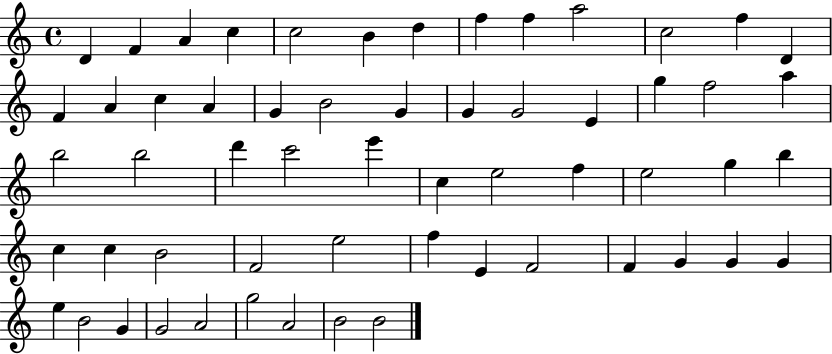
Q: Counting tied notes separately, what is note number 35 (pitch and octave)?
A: E5